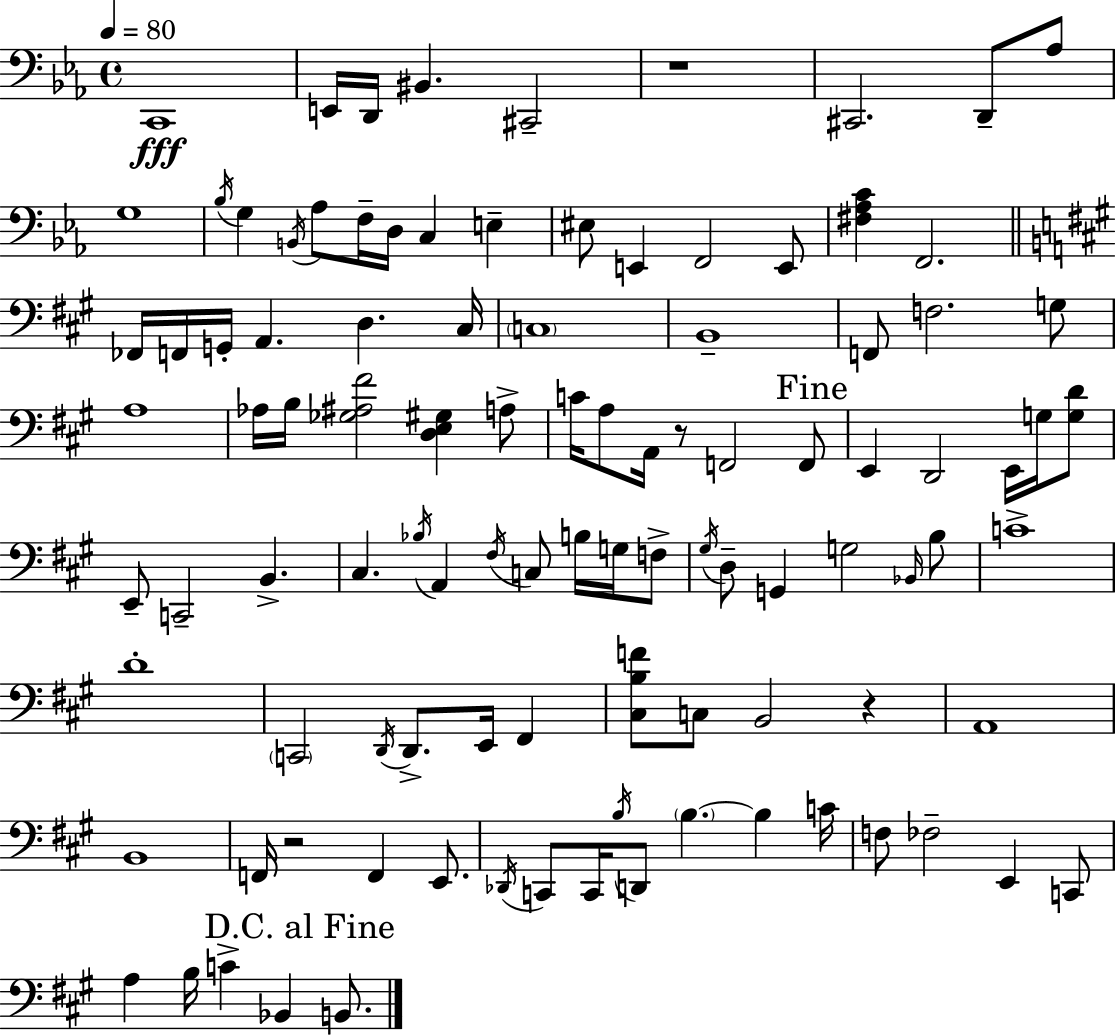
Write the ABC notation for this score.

X:1
T:
M:C
L:1/8
Q:1/4=80
K:Eb clef=bass
!fff!C,,8 | =E,,/2 D,,/2 ^B,,3 !tenuto!^C,,4 | z8 | ^C,,6 !tenuto!D,, A, |
G,8 | {/B,/2} G,2 {/=B,,/2} A, !tenuto!F,/2 D,/2 C,2 !tenuto!=E,2 | ^E, =E,,2 F,,4 =E,, | [^F,A,C]2 =F,,6 ||
K:A clef=bass
_F,,/2 =F,,/2 .=G,,/2 A,,3 D,3 C,/2 | =C,8 | !tenuto!B,,8 | =F,, =F,6 =G, |
A,8 | _A,/2 B,/2 [_G,^A,F]4 [D,E,^G,]2 !accent!=A, | =C/2 A, A,,/2 z =F,,4 =F,, "^Fine"| E,,2 D,,4 E,,/2 =G,/2 [=G,D] |
!tenuto!E,, !tenuto!=C,,4 !accent!B,,3 | C,3 {/_B,/2} A,,2 {/F,/2} =C, =B,/2 =G,/2 !accent!=F, | {/G,/2} !tenuto!D, =G,,2 =G,4 {_B,,/2} =B, | !accent!=C8 |
.D8 | =C,,4 {/D,,/2} !accent!D,,3/2 E,,/2 F,,2 | [C,B,=F] =C, B,,4 z2 | A,,8 |
B,,8 | =F,,/2 z4 =F,,2 E,,3/2 | {/_D,,/2} =C,, =C,,/2 {/B,/2} =D,, B,3- B,2 =C/2 | =F, !tenuto!_F,4 E,,2 =C,, |
A,2 B,/2 !accent!=C2 _B,,2 =B,,3/2 "^D.C. al Fine"|]